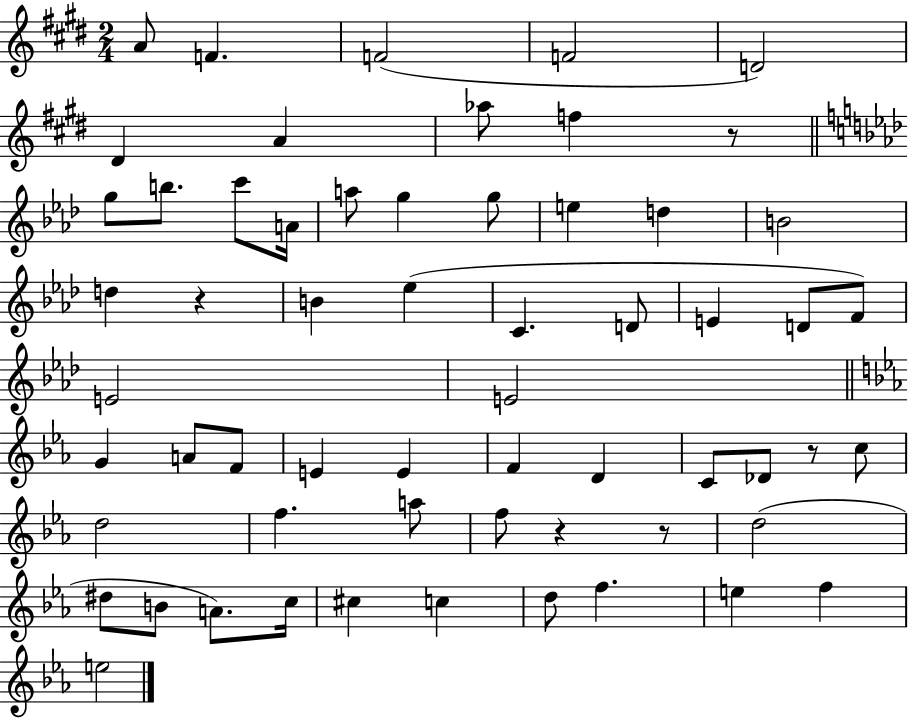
X:1
T:
M:2/4
L:1/8
K:E
A =F3 | (=F4 | =F4 | =D4) |
D2 A2 | _a =f2 z ||
K:Ab
g =b3/2 c' =A/2 | =a g2 g | =e2 =d2 | =B4 |
=d2 z2 | =B2 (e2 | C3 =D | =E2 =D F) |
=E4 | =E4 ||
K:Cm
G2 =A F | =E2 =E2 | F2 D2 | C _D z c |
d4 | f3 =a | f z2 z | (d4 |
^d =B =A3/2) c/2 | ^c2 =c2 | d f3 | =e2 f2 |
=e4 |]